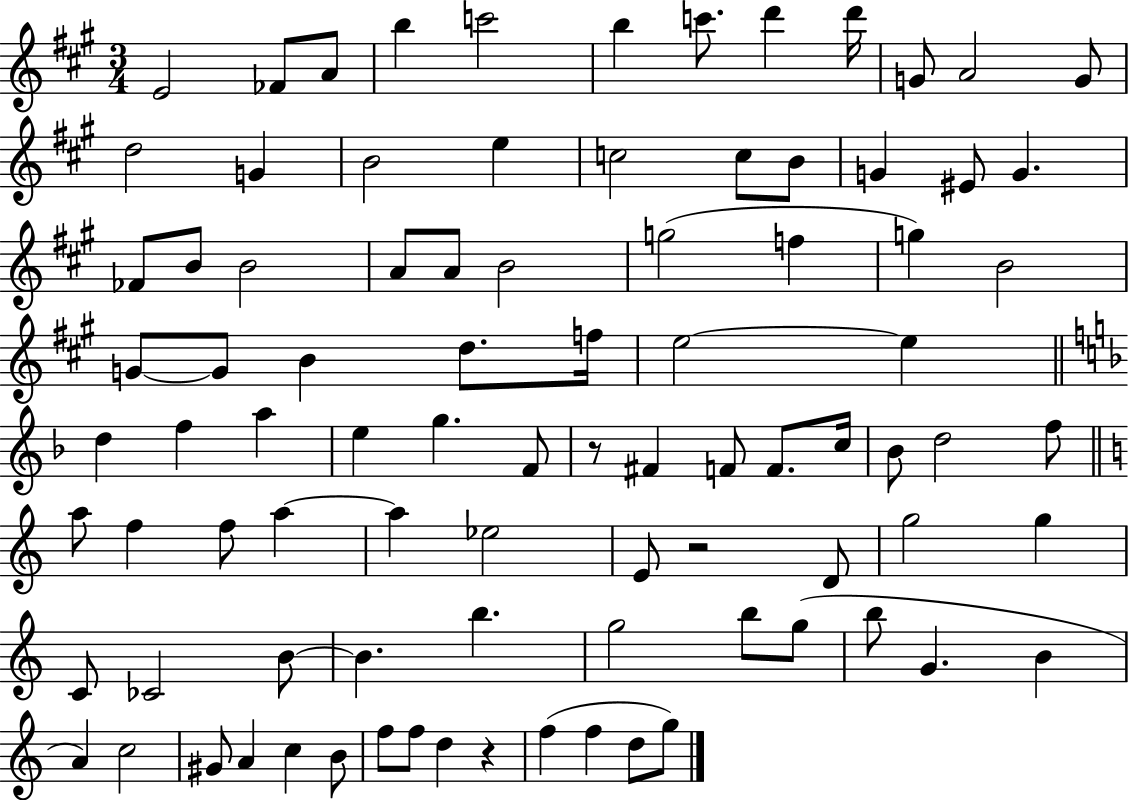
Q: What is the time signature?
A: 3/4